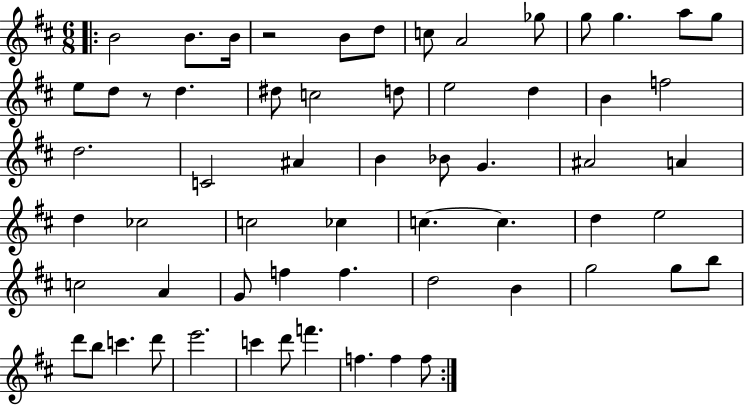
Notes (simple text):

B4/h B4/e. B4/s R/h B4/e D5/e C5/e A4/h Gb5/e G5/e G5/q. A5/e G5/e E5/e D5/e R/e D5/q. D#5/e C5/h D5/e E5/h D5/q B4/q F5/h D5/h. C4/h A#4/q B4/q Bb4/e G4/q. A#4/h A4/q D5/q Cb5/h C5/h Cb5/q C5/q. C5/q. D5/q E5/h C5/h A4/q G4/e F5/q F5/q. D5/h B4/q G5/h G5/e B5/e D6/e B5/e C6/q. D6/e E6/h. C6/q D6/e F6/q. F5/q. F5/q F5/e